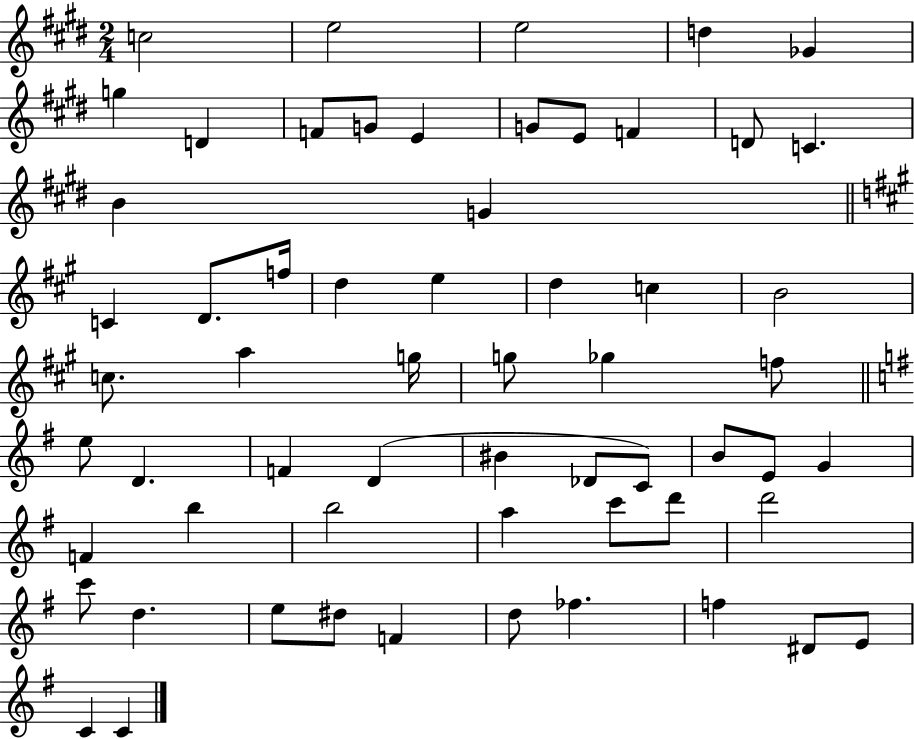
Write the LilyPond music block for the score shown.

{
  \clef treble
  \numericTimeSignature
  \time 2/4
  \key e \major
  c''2 | e''2 | e''2 | d''4 ges'4 | \break g''4 d'4 | f'8 g'8 e'4 | g'8 e'8 f'4 | d'8 c'4. | \break b'4 g'4 | \bar "||" \break \key a \major c'4 d'8. f''16 | d''4 e''4 | d''4 c''4 | b'2 | \break c''8. a''4 g''16 | g''8 ges''4 f''8 | \bar "||" \break \key e \minor e''8 d'4. | f'4 d'4( | bis'4 des'8 c'8) | b'8 e'8 g'4 | \break f'4 b''4 | b''2 | a''4 c'''8 d'''8 | d'''2 | \break c'''8 d''4. | e''8 dis''8 f'4 | d''8 fes''4. | f''4 dis'8 e'8 | \break c'4 c'4 | \bar "|."
}